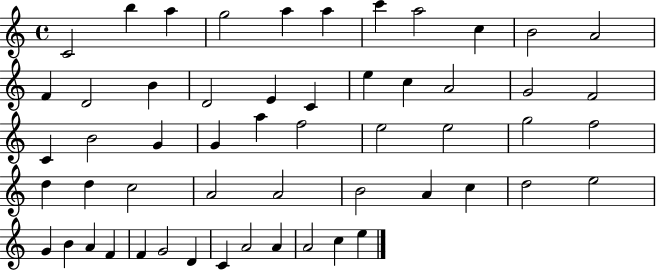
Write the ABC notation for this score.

X:1
T:
M:C
L:1/8
K:C
C4 b2 a2 | g4 a2 a2 | c'2 a4 c2 | B4 A4 |
F2 D4 B2 | D4 E2 C2 | e2 c2 A4 | G4 F4 |
C2 B4 G2 | G2 a2 f4 | e4 e4 | g4 f4 |
d2 d2 c4 | A4 A4 | B4 A2 c2 | d4 e4 |
G2 B2 A2 F2 | F2 G4 D2 | C2 A4 A2 | A4 c2 e2 |]